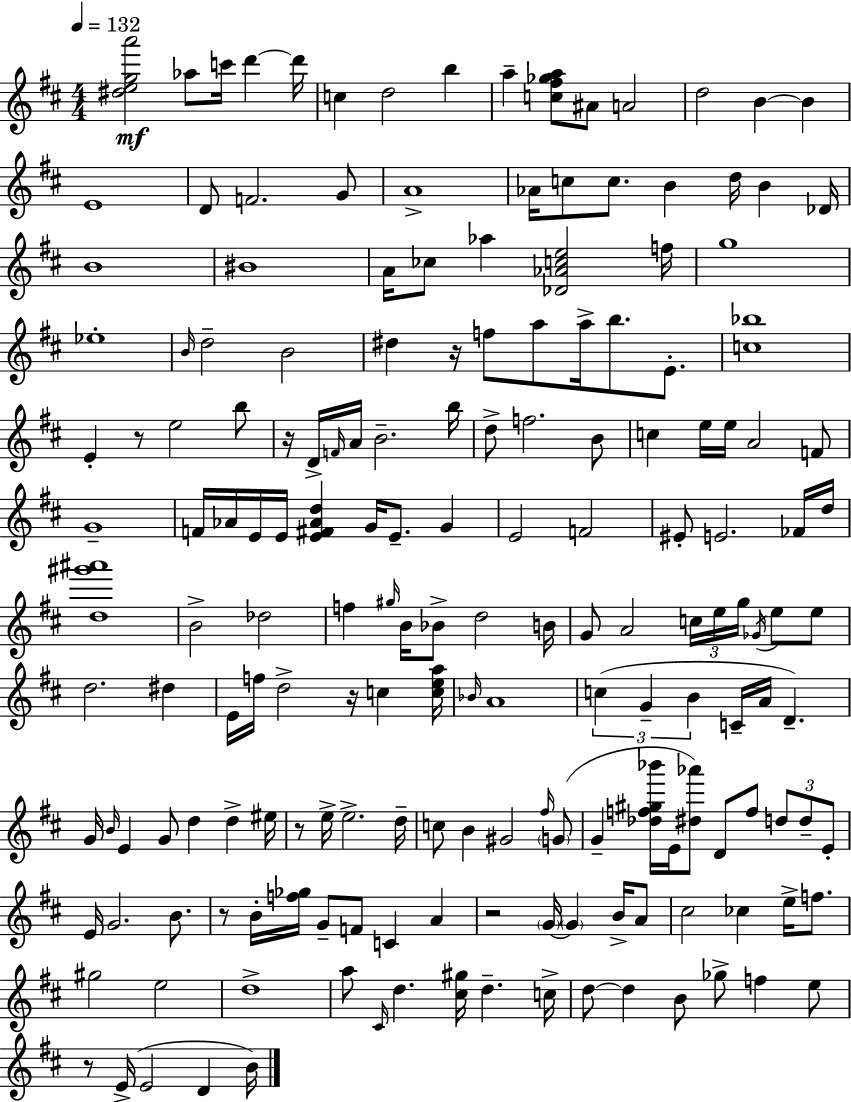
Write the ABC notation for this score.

X:1
T:
M:4/4
L:1/8
Q:1/4=132
K:D
!mf![^dega']4 _a =c'/2 =d'2- =d'/2 | =c2 d4 b2 | !tenuto!a2 [=cf_ga] ^A =A4 | d4 B2- B2 |
E8 | D =F6 G | !accent!A8 | _A/2 =c =c3/2 B2 d/2 B2 _D/2 |
B8 | ^B8 | A/2 _c _a2 [_D_A=ce]4 =f/2 | g8 |
._e8 | {B/2} !tenuto!d4 B4 | ^d2 z/2 =f a !accent!a/2 b3/2 .E3/2 | [=c_b]8 |
.E2 z e4 b | z/2 !accent!D/2 {=F/2} A/2 !tenuto!B6 b/2 | !accent!d =f6 B | =c2 e/2 e/2 A4 =F |
!tenuto!G8 | =F/2 _A/2 E/2 E/2 [E^F_Ad]2 G/2 !tenuto!E3/2 G2 | E4 =F4 | .^E =E6 _F/2 d/2 |
[d^g'^a']8 | !accent!B4 _d4 | =f2 {^g/2} B/2 !accent!_B d4 =B/2 | G A4 (3=c/2 e/2 g/2 {/_G/2} e e |
d6 ^d2 | E/2 =f/2 !accent!d4 z/2 =c2 [=cea]/2 | {_B/2} A8 | (3(=c2 !tenuto!G2 B2 !tenuto!=C/2 A/2 !tenuto!D3) |
G/2 {B/2} E2 G d2 !accent!d2 ^e/2 | z !accent!e/2 !accent!e6 !tenuto!d/2 | =c B2 ^G4 {f/2} (=G | !tenuto!G2 [_d=f^g_b']/2 E/2 [^d_a']) =D =f (3=d !tenuto!=d .E |
E/2 G6 B3/2 | z .B/2 [=f_g]/2 !tenuto!=G =F =C2 A2 | z4 G/2- G2 !accent!B/2 A | c4 _c2 !accent!e/2 =f3/2 |
^g4 e4 | !accent!d8 | a {C/2} d3 [c^g]/2 !tenuto!d3 !accent!=c/2 | d- d2 B !accent!_g =f2 e |
z (!accent!E/2 E4 D2 B/2) |]